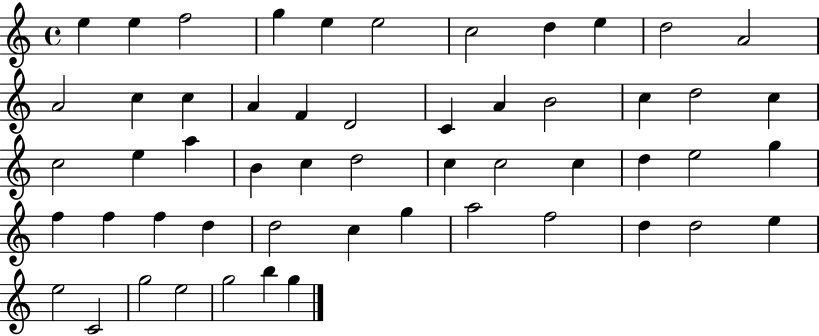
X:1
T:
M:C
L:1/8
K:C
e2 e2 f4 | g2 e2 e4 | c4 d2 e2 | d4 A4 |
A4 c2 c2 | A2 F2 D4 | C2 A2 B4 | c2 d4 c2 |
c4 e2 a2 | B2 c2 d4 | c2 c4 c2 | d2 e4 g2 |
f2 f2 f2 d2 | d4 c2 g2 | a4 f4 | d2 d4 e2 |
e4 C4 | g4 e4 | g4 b2 g2 |]